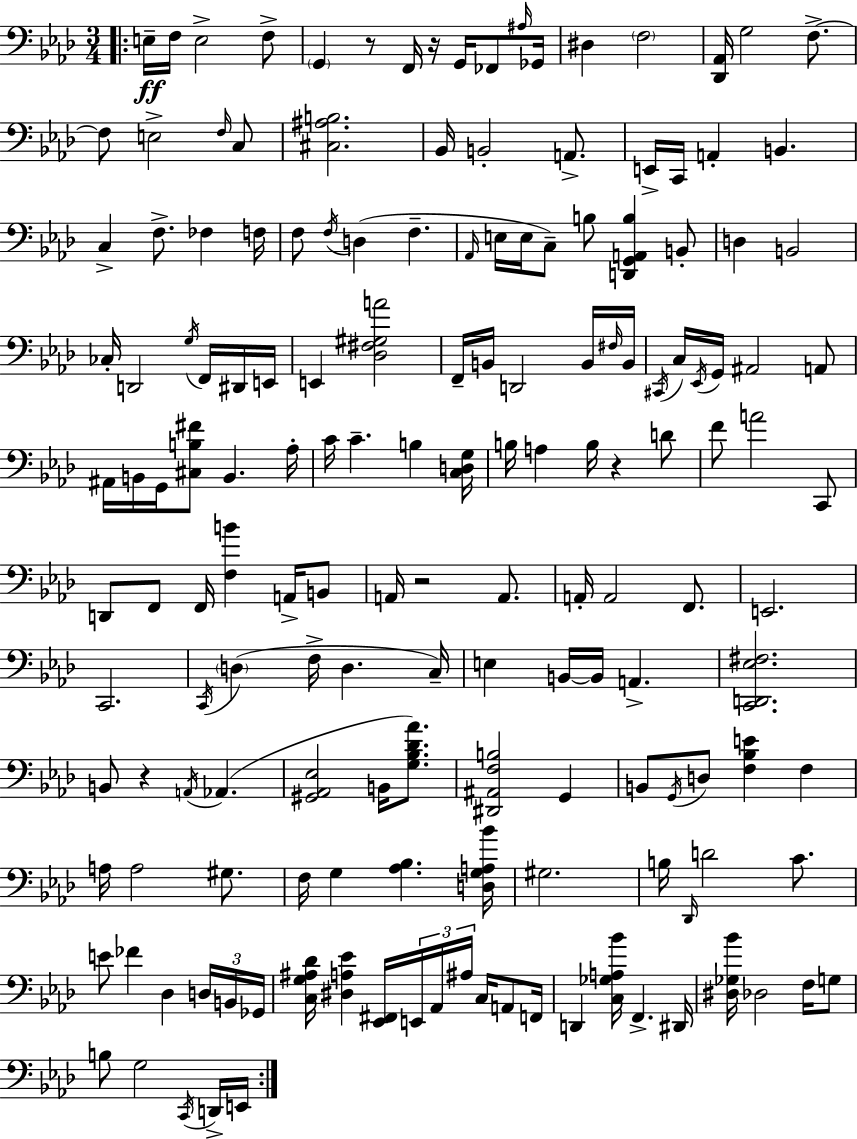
{
  \clef bass
  \numericTimeSignature
  \time 3/4
  \key aes \major
  \repeat volta 2 { \bar ".|:" e16--\ff f16 e2-> f8-> | \parenthesize g,4 r8 f,16 r16 g,16 fes,8 \grace { ais16 } ges,16 | dis4 \parenthesize f2 | <des, aes,>16 g2 f8.->~ | \break f8 e2-> \grace { f16 } c8 | <cis ais b>2. | bes,16 b,2-. a,8.-> | e,16-> c,16 a,4-. b,4. | \break c4-> f8.-> fes4 f16 | f8 \acciaccatura { f16 } d4( f4.-- | \grace { aes,16 } e16 e16 c8--) b8 <d, g, a, b>4 b,8-. | d4 b,2 | \break ces16-. d,2 \acciaccatura { g16 } f,16 dis,16 e,16 | e,4 <des fis gis a'>2 | f,16-- b,16 d,2 b,16 \grace { fis16 } b,16 | \acciaccatura { cis,16 } c16 \acciaccatura { ees,16 } g,16 ais,2 a,8 | \break ais,16 b,16 g,16 <cis b fis'>8 b,4. aes16-. | c'16 c'4.-- b4 <c d g>16 | b16 a4 b16 r4 d'8 | f'8 a'2 c,8 | \break d,8 f,8 f,16 <f b'>4 a,16-> b,8 | a,16 r2 a,8. | a,16-. a,2 f,8. | e,2. | \break c,2. | \acciaccatura { c,16 } \parenthesize d4( f16-> d4. c16--) | e4 b,16~ b,16 a,4.-> | <c, d, ees fis>2. | \break b,8 r4 \acciaccatura { a,16 }( aes,4. | <gis, aes, ees>2 b,16 <g bes des' aes'>8.) | <dis, ais, f b>2 g,4 | b,8 \acciaccatura { g,16 } d8 <f bes e'>4 f4 | \break a16 a2 gis8. | f16 g4 <aes bes>4. <d g a bes'>16 | gis2. | b16 \grace { des,16 } d'2 c'8. | \break e'8 fes'4 des4 \tuplet 3/2 { d16 b,16 ges,16 } | <c g ais des'>16 <dis a ees'>4 <ees, fis,>16 \tuplet 3/2 { e,16 aes,16 ais16 } c16 a,8 f,16 | d,4 <c ges a bes'>16 f,4.-> dis,16 | <dis ges bes'>16 des2 f16 g8 | \break b8 g2 \acciaccatura { c,16 } d,16-> e,16 | }
}